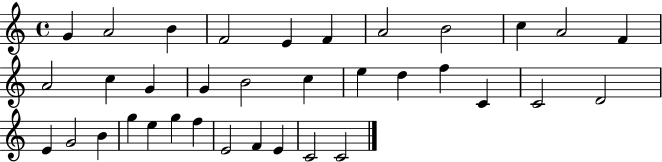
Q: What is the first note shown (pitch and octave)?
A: G4